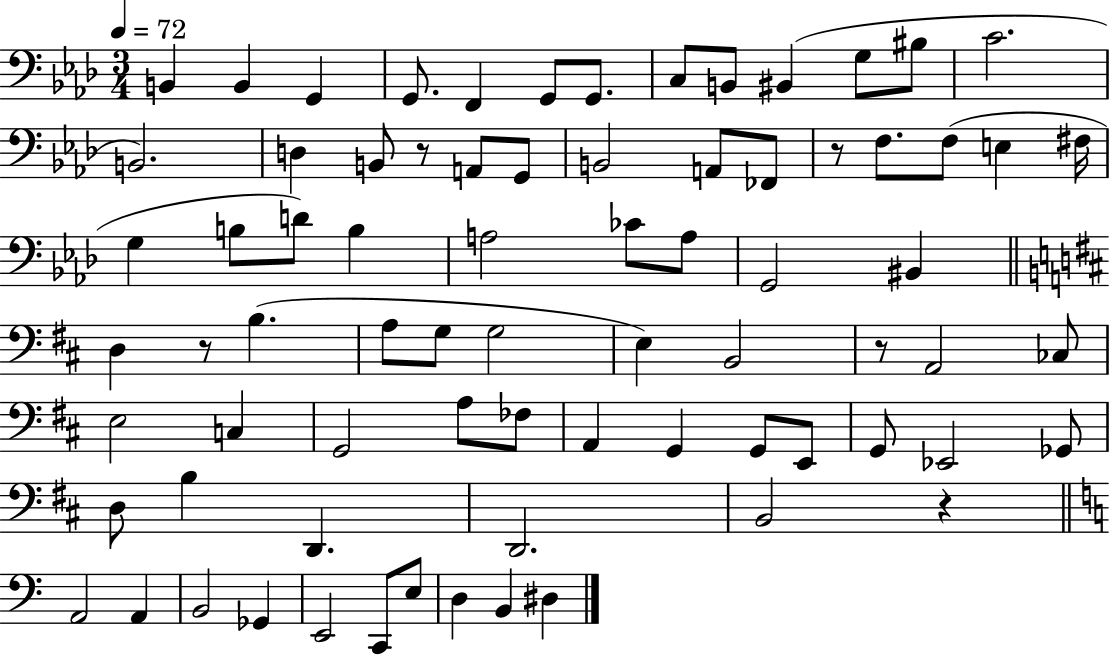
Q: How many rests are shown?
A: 5